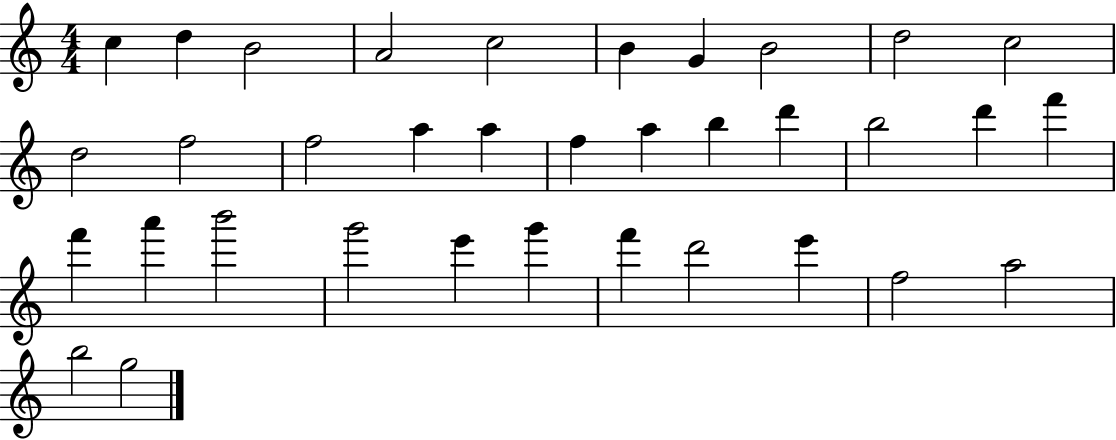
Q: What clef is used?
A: treble